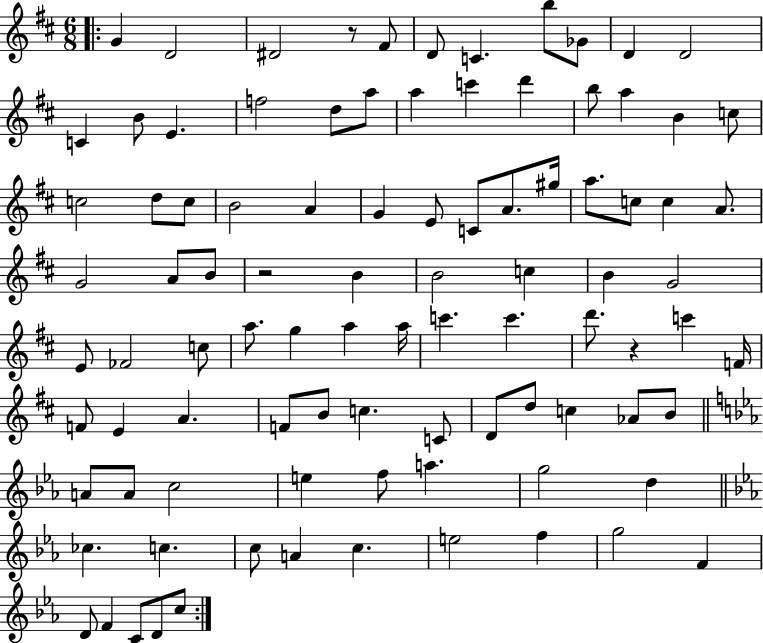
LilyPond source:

{
  \clef treble
  \numericTimeSignature
  \time 6/8
  \key d \major
  \repeat volta 2 { \bar ".|:" g'4 d'2 | dis'2 r8 fis'8 | d'8 c'4. b''8 ges'8 | d'4 d'2 | \break c'4 b'8 e'4. | f''2 d''8 a''8 | a''4 c'''4 d'''4 | b''8 a''4 b'4 c''8 | \break c''2 d''8 c''8 | b'2 a'4 | g'4 e'8 c'8 a'8. gis''16 | a''8. c''8 c''4 a'8. | \break g'2 a'8 b'8 | r2 b'4 | b'2 c''4 | b'4 g'2 | \break e'8 fes'2 c''8 | a''8. g''4 a''4 a''16 | c'''4. c'''4. | d'''8. r4 c'''4 f'16 | \break f'8 e'4 a'4. | f'8 b'8 c''4. c'8 | d'8 d''8 c''4 aes'8 b'8 | \bar "||" \break \key ees \major a'8 a'8 c''2 | e''4 f''8 a''4. | g''2 d''4 | \bar "||" \break \key c \minor ces''4. c''4. | c''8 a'4 c''4. | e''2 f''4 | g''2 f'4 | \break d'8 f'4 c'8 d'8 c''8 | }
}